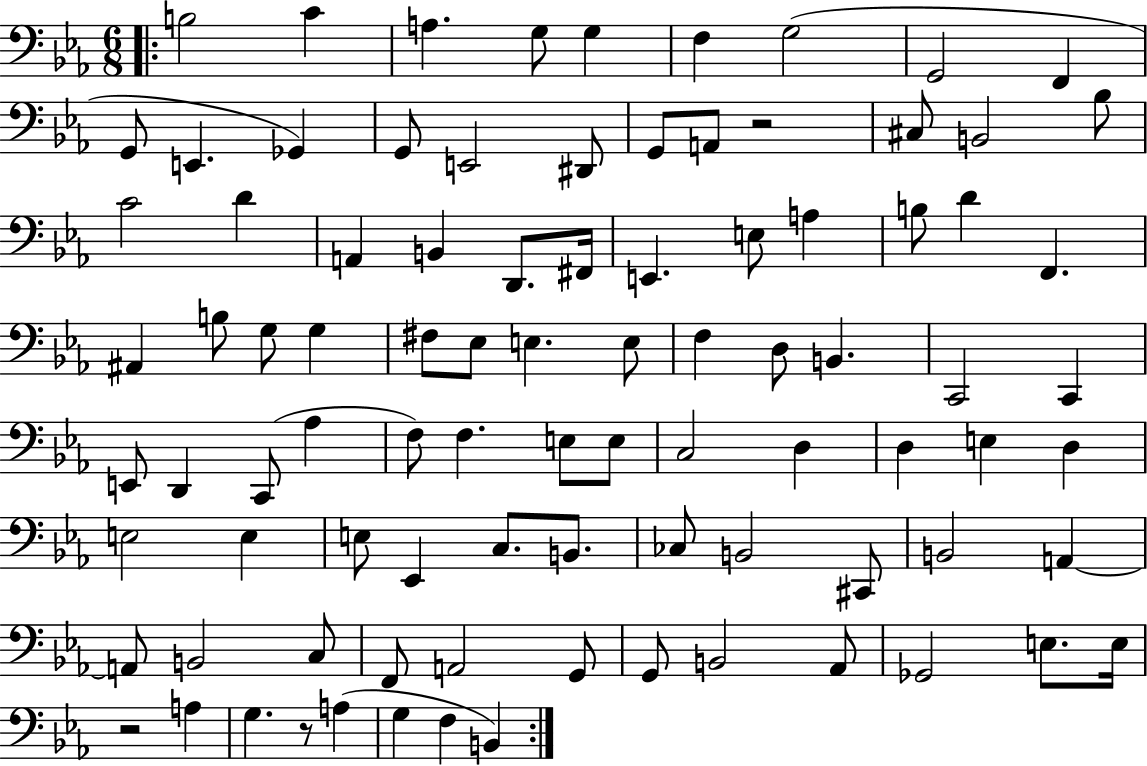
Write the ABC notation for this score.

X:1
T:
M:6/8
L:1/8
K:Eb clef=bass
|: =B,4 C2 | =A,3 G, G,2 | F,2 (G,4 | G,,4 F,,2 |
G,, =E,,3 _G,,2) | G,, =E,,4 ^D,, | G,, =A,, z4 | ^C, =B,,4 _B, |
C4 D2 | =A,,2 =B,,2 D,,3/2 ^F,,/2 | =E,,3 =E, =A,2 | =B, D2 F,,3 |
^A,,2 =B, G, G,2 | ^F, E, =E,3 =E, | F,2 D, =B,,3 | C,,4 C,,2 |
=E,, D,,2 (C,, A,2 | F,) F,3 =E, =E, | C,4 D,2 | D,2 =E,2 D,2 |
=E,4 =E,2 | =E, _E,,2 C,3/2 =B,,3/2 | _C, =B,,4 ^C,, | =B,,4 =A,,2- |
=A,, =B,,4 C, | F,, =A,,4 G,, | G,, =B,,4 A,, | _G,,4 =E,3/2 =E,/2 |
z4 =A,2 | G,3 z (=A,2 | G,2 F,2 =B,,2) :|